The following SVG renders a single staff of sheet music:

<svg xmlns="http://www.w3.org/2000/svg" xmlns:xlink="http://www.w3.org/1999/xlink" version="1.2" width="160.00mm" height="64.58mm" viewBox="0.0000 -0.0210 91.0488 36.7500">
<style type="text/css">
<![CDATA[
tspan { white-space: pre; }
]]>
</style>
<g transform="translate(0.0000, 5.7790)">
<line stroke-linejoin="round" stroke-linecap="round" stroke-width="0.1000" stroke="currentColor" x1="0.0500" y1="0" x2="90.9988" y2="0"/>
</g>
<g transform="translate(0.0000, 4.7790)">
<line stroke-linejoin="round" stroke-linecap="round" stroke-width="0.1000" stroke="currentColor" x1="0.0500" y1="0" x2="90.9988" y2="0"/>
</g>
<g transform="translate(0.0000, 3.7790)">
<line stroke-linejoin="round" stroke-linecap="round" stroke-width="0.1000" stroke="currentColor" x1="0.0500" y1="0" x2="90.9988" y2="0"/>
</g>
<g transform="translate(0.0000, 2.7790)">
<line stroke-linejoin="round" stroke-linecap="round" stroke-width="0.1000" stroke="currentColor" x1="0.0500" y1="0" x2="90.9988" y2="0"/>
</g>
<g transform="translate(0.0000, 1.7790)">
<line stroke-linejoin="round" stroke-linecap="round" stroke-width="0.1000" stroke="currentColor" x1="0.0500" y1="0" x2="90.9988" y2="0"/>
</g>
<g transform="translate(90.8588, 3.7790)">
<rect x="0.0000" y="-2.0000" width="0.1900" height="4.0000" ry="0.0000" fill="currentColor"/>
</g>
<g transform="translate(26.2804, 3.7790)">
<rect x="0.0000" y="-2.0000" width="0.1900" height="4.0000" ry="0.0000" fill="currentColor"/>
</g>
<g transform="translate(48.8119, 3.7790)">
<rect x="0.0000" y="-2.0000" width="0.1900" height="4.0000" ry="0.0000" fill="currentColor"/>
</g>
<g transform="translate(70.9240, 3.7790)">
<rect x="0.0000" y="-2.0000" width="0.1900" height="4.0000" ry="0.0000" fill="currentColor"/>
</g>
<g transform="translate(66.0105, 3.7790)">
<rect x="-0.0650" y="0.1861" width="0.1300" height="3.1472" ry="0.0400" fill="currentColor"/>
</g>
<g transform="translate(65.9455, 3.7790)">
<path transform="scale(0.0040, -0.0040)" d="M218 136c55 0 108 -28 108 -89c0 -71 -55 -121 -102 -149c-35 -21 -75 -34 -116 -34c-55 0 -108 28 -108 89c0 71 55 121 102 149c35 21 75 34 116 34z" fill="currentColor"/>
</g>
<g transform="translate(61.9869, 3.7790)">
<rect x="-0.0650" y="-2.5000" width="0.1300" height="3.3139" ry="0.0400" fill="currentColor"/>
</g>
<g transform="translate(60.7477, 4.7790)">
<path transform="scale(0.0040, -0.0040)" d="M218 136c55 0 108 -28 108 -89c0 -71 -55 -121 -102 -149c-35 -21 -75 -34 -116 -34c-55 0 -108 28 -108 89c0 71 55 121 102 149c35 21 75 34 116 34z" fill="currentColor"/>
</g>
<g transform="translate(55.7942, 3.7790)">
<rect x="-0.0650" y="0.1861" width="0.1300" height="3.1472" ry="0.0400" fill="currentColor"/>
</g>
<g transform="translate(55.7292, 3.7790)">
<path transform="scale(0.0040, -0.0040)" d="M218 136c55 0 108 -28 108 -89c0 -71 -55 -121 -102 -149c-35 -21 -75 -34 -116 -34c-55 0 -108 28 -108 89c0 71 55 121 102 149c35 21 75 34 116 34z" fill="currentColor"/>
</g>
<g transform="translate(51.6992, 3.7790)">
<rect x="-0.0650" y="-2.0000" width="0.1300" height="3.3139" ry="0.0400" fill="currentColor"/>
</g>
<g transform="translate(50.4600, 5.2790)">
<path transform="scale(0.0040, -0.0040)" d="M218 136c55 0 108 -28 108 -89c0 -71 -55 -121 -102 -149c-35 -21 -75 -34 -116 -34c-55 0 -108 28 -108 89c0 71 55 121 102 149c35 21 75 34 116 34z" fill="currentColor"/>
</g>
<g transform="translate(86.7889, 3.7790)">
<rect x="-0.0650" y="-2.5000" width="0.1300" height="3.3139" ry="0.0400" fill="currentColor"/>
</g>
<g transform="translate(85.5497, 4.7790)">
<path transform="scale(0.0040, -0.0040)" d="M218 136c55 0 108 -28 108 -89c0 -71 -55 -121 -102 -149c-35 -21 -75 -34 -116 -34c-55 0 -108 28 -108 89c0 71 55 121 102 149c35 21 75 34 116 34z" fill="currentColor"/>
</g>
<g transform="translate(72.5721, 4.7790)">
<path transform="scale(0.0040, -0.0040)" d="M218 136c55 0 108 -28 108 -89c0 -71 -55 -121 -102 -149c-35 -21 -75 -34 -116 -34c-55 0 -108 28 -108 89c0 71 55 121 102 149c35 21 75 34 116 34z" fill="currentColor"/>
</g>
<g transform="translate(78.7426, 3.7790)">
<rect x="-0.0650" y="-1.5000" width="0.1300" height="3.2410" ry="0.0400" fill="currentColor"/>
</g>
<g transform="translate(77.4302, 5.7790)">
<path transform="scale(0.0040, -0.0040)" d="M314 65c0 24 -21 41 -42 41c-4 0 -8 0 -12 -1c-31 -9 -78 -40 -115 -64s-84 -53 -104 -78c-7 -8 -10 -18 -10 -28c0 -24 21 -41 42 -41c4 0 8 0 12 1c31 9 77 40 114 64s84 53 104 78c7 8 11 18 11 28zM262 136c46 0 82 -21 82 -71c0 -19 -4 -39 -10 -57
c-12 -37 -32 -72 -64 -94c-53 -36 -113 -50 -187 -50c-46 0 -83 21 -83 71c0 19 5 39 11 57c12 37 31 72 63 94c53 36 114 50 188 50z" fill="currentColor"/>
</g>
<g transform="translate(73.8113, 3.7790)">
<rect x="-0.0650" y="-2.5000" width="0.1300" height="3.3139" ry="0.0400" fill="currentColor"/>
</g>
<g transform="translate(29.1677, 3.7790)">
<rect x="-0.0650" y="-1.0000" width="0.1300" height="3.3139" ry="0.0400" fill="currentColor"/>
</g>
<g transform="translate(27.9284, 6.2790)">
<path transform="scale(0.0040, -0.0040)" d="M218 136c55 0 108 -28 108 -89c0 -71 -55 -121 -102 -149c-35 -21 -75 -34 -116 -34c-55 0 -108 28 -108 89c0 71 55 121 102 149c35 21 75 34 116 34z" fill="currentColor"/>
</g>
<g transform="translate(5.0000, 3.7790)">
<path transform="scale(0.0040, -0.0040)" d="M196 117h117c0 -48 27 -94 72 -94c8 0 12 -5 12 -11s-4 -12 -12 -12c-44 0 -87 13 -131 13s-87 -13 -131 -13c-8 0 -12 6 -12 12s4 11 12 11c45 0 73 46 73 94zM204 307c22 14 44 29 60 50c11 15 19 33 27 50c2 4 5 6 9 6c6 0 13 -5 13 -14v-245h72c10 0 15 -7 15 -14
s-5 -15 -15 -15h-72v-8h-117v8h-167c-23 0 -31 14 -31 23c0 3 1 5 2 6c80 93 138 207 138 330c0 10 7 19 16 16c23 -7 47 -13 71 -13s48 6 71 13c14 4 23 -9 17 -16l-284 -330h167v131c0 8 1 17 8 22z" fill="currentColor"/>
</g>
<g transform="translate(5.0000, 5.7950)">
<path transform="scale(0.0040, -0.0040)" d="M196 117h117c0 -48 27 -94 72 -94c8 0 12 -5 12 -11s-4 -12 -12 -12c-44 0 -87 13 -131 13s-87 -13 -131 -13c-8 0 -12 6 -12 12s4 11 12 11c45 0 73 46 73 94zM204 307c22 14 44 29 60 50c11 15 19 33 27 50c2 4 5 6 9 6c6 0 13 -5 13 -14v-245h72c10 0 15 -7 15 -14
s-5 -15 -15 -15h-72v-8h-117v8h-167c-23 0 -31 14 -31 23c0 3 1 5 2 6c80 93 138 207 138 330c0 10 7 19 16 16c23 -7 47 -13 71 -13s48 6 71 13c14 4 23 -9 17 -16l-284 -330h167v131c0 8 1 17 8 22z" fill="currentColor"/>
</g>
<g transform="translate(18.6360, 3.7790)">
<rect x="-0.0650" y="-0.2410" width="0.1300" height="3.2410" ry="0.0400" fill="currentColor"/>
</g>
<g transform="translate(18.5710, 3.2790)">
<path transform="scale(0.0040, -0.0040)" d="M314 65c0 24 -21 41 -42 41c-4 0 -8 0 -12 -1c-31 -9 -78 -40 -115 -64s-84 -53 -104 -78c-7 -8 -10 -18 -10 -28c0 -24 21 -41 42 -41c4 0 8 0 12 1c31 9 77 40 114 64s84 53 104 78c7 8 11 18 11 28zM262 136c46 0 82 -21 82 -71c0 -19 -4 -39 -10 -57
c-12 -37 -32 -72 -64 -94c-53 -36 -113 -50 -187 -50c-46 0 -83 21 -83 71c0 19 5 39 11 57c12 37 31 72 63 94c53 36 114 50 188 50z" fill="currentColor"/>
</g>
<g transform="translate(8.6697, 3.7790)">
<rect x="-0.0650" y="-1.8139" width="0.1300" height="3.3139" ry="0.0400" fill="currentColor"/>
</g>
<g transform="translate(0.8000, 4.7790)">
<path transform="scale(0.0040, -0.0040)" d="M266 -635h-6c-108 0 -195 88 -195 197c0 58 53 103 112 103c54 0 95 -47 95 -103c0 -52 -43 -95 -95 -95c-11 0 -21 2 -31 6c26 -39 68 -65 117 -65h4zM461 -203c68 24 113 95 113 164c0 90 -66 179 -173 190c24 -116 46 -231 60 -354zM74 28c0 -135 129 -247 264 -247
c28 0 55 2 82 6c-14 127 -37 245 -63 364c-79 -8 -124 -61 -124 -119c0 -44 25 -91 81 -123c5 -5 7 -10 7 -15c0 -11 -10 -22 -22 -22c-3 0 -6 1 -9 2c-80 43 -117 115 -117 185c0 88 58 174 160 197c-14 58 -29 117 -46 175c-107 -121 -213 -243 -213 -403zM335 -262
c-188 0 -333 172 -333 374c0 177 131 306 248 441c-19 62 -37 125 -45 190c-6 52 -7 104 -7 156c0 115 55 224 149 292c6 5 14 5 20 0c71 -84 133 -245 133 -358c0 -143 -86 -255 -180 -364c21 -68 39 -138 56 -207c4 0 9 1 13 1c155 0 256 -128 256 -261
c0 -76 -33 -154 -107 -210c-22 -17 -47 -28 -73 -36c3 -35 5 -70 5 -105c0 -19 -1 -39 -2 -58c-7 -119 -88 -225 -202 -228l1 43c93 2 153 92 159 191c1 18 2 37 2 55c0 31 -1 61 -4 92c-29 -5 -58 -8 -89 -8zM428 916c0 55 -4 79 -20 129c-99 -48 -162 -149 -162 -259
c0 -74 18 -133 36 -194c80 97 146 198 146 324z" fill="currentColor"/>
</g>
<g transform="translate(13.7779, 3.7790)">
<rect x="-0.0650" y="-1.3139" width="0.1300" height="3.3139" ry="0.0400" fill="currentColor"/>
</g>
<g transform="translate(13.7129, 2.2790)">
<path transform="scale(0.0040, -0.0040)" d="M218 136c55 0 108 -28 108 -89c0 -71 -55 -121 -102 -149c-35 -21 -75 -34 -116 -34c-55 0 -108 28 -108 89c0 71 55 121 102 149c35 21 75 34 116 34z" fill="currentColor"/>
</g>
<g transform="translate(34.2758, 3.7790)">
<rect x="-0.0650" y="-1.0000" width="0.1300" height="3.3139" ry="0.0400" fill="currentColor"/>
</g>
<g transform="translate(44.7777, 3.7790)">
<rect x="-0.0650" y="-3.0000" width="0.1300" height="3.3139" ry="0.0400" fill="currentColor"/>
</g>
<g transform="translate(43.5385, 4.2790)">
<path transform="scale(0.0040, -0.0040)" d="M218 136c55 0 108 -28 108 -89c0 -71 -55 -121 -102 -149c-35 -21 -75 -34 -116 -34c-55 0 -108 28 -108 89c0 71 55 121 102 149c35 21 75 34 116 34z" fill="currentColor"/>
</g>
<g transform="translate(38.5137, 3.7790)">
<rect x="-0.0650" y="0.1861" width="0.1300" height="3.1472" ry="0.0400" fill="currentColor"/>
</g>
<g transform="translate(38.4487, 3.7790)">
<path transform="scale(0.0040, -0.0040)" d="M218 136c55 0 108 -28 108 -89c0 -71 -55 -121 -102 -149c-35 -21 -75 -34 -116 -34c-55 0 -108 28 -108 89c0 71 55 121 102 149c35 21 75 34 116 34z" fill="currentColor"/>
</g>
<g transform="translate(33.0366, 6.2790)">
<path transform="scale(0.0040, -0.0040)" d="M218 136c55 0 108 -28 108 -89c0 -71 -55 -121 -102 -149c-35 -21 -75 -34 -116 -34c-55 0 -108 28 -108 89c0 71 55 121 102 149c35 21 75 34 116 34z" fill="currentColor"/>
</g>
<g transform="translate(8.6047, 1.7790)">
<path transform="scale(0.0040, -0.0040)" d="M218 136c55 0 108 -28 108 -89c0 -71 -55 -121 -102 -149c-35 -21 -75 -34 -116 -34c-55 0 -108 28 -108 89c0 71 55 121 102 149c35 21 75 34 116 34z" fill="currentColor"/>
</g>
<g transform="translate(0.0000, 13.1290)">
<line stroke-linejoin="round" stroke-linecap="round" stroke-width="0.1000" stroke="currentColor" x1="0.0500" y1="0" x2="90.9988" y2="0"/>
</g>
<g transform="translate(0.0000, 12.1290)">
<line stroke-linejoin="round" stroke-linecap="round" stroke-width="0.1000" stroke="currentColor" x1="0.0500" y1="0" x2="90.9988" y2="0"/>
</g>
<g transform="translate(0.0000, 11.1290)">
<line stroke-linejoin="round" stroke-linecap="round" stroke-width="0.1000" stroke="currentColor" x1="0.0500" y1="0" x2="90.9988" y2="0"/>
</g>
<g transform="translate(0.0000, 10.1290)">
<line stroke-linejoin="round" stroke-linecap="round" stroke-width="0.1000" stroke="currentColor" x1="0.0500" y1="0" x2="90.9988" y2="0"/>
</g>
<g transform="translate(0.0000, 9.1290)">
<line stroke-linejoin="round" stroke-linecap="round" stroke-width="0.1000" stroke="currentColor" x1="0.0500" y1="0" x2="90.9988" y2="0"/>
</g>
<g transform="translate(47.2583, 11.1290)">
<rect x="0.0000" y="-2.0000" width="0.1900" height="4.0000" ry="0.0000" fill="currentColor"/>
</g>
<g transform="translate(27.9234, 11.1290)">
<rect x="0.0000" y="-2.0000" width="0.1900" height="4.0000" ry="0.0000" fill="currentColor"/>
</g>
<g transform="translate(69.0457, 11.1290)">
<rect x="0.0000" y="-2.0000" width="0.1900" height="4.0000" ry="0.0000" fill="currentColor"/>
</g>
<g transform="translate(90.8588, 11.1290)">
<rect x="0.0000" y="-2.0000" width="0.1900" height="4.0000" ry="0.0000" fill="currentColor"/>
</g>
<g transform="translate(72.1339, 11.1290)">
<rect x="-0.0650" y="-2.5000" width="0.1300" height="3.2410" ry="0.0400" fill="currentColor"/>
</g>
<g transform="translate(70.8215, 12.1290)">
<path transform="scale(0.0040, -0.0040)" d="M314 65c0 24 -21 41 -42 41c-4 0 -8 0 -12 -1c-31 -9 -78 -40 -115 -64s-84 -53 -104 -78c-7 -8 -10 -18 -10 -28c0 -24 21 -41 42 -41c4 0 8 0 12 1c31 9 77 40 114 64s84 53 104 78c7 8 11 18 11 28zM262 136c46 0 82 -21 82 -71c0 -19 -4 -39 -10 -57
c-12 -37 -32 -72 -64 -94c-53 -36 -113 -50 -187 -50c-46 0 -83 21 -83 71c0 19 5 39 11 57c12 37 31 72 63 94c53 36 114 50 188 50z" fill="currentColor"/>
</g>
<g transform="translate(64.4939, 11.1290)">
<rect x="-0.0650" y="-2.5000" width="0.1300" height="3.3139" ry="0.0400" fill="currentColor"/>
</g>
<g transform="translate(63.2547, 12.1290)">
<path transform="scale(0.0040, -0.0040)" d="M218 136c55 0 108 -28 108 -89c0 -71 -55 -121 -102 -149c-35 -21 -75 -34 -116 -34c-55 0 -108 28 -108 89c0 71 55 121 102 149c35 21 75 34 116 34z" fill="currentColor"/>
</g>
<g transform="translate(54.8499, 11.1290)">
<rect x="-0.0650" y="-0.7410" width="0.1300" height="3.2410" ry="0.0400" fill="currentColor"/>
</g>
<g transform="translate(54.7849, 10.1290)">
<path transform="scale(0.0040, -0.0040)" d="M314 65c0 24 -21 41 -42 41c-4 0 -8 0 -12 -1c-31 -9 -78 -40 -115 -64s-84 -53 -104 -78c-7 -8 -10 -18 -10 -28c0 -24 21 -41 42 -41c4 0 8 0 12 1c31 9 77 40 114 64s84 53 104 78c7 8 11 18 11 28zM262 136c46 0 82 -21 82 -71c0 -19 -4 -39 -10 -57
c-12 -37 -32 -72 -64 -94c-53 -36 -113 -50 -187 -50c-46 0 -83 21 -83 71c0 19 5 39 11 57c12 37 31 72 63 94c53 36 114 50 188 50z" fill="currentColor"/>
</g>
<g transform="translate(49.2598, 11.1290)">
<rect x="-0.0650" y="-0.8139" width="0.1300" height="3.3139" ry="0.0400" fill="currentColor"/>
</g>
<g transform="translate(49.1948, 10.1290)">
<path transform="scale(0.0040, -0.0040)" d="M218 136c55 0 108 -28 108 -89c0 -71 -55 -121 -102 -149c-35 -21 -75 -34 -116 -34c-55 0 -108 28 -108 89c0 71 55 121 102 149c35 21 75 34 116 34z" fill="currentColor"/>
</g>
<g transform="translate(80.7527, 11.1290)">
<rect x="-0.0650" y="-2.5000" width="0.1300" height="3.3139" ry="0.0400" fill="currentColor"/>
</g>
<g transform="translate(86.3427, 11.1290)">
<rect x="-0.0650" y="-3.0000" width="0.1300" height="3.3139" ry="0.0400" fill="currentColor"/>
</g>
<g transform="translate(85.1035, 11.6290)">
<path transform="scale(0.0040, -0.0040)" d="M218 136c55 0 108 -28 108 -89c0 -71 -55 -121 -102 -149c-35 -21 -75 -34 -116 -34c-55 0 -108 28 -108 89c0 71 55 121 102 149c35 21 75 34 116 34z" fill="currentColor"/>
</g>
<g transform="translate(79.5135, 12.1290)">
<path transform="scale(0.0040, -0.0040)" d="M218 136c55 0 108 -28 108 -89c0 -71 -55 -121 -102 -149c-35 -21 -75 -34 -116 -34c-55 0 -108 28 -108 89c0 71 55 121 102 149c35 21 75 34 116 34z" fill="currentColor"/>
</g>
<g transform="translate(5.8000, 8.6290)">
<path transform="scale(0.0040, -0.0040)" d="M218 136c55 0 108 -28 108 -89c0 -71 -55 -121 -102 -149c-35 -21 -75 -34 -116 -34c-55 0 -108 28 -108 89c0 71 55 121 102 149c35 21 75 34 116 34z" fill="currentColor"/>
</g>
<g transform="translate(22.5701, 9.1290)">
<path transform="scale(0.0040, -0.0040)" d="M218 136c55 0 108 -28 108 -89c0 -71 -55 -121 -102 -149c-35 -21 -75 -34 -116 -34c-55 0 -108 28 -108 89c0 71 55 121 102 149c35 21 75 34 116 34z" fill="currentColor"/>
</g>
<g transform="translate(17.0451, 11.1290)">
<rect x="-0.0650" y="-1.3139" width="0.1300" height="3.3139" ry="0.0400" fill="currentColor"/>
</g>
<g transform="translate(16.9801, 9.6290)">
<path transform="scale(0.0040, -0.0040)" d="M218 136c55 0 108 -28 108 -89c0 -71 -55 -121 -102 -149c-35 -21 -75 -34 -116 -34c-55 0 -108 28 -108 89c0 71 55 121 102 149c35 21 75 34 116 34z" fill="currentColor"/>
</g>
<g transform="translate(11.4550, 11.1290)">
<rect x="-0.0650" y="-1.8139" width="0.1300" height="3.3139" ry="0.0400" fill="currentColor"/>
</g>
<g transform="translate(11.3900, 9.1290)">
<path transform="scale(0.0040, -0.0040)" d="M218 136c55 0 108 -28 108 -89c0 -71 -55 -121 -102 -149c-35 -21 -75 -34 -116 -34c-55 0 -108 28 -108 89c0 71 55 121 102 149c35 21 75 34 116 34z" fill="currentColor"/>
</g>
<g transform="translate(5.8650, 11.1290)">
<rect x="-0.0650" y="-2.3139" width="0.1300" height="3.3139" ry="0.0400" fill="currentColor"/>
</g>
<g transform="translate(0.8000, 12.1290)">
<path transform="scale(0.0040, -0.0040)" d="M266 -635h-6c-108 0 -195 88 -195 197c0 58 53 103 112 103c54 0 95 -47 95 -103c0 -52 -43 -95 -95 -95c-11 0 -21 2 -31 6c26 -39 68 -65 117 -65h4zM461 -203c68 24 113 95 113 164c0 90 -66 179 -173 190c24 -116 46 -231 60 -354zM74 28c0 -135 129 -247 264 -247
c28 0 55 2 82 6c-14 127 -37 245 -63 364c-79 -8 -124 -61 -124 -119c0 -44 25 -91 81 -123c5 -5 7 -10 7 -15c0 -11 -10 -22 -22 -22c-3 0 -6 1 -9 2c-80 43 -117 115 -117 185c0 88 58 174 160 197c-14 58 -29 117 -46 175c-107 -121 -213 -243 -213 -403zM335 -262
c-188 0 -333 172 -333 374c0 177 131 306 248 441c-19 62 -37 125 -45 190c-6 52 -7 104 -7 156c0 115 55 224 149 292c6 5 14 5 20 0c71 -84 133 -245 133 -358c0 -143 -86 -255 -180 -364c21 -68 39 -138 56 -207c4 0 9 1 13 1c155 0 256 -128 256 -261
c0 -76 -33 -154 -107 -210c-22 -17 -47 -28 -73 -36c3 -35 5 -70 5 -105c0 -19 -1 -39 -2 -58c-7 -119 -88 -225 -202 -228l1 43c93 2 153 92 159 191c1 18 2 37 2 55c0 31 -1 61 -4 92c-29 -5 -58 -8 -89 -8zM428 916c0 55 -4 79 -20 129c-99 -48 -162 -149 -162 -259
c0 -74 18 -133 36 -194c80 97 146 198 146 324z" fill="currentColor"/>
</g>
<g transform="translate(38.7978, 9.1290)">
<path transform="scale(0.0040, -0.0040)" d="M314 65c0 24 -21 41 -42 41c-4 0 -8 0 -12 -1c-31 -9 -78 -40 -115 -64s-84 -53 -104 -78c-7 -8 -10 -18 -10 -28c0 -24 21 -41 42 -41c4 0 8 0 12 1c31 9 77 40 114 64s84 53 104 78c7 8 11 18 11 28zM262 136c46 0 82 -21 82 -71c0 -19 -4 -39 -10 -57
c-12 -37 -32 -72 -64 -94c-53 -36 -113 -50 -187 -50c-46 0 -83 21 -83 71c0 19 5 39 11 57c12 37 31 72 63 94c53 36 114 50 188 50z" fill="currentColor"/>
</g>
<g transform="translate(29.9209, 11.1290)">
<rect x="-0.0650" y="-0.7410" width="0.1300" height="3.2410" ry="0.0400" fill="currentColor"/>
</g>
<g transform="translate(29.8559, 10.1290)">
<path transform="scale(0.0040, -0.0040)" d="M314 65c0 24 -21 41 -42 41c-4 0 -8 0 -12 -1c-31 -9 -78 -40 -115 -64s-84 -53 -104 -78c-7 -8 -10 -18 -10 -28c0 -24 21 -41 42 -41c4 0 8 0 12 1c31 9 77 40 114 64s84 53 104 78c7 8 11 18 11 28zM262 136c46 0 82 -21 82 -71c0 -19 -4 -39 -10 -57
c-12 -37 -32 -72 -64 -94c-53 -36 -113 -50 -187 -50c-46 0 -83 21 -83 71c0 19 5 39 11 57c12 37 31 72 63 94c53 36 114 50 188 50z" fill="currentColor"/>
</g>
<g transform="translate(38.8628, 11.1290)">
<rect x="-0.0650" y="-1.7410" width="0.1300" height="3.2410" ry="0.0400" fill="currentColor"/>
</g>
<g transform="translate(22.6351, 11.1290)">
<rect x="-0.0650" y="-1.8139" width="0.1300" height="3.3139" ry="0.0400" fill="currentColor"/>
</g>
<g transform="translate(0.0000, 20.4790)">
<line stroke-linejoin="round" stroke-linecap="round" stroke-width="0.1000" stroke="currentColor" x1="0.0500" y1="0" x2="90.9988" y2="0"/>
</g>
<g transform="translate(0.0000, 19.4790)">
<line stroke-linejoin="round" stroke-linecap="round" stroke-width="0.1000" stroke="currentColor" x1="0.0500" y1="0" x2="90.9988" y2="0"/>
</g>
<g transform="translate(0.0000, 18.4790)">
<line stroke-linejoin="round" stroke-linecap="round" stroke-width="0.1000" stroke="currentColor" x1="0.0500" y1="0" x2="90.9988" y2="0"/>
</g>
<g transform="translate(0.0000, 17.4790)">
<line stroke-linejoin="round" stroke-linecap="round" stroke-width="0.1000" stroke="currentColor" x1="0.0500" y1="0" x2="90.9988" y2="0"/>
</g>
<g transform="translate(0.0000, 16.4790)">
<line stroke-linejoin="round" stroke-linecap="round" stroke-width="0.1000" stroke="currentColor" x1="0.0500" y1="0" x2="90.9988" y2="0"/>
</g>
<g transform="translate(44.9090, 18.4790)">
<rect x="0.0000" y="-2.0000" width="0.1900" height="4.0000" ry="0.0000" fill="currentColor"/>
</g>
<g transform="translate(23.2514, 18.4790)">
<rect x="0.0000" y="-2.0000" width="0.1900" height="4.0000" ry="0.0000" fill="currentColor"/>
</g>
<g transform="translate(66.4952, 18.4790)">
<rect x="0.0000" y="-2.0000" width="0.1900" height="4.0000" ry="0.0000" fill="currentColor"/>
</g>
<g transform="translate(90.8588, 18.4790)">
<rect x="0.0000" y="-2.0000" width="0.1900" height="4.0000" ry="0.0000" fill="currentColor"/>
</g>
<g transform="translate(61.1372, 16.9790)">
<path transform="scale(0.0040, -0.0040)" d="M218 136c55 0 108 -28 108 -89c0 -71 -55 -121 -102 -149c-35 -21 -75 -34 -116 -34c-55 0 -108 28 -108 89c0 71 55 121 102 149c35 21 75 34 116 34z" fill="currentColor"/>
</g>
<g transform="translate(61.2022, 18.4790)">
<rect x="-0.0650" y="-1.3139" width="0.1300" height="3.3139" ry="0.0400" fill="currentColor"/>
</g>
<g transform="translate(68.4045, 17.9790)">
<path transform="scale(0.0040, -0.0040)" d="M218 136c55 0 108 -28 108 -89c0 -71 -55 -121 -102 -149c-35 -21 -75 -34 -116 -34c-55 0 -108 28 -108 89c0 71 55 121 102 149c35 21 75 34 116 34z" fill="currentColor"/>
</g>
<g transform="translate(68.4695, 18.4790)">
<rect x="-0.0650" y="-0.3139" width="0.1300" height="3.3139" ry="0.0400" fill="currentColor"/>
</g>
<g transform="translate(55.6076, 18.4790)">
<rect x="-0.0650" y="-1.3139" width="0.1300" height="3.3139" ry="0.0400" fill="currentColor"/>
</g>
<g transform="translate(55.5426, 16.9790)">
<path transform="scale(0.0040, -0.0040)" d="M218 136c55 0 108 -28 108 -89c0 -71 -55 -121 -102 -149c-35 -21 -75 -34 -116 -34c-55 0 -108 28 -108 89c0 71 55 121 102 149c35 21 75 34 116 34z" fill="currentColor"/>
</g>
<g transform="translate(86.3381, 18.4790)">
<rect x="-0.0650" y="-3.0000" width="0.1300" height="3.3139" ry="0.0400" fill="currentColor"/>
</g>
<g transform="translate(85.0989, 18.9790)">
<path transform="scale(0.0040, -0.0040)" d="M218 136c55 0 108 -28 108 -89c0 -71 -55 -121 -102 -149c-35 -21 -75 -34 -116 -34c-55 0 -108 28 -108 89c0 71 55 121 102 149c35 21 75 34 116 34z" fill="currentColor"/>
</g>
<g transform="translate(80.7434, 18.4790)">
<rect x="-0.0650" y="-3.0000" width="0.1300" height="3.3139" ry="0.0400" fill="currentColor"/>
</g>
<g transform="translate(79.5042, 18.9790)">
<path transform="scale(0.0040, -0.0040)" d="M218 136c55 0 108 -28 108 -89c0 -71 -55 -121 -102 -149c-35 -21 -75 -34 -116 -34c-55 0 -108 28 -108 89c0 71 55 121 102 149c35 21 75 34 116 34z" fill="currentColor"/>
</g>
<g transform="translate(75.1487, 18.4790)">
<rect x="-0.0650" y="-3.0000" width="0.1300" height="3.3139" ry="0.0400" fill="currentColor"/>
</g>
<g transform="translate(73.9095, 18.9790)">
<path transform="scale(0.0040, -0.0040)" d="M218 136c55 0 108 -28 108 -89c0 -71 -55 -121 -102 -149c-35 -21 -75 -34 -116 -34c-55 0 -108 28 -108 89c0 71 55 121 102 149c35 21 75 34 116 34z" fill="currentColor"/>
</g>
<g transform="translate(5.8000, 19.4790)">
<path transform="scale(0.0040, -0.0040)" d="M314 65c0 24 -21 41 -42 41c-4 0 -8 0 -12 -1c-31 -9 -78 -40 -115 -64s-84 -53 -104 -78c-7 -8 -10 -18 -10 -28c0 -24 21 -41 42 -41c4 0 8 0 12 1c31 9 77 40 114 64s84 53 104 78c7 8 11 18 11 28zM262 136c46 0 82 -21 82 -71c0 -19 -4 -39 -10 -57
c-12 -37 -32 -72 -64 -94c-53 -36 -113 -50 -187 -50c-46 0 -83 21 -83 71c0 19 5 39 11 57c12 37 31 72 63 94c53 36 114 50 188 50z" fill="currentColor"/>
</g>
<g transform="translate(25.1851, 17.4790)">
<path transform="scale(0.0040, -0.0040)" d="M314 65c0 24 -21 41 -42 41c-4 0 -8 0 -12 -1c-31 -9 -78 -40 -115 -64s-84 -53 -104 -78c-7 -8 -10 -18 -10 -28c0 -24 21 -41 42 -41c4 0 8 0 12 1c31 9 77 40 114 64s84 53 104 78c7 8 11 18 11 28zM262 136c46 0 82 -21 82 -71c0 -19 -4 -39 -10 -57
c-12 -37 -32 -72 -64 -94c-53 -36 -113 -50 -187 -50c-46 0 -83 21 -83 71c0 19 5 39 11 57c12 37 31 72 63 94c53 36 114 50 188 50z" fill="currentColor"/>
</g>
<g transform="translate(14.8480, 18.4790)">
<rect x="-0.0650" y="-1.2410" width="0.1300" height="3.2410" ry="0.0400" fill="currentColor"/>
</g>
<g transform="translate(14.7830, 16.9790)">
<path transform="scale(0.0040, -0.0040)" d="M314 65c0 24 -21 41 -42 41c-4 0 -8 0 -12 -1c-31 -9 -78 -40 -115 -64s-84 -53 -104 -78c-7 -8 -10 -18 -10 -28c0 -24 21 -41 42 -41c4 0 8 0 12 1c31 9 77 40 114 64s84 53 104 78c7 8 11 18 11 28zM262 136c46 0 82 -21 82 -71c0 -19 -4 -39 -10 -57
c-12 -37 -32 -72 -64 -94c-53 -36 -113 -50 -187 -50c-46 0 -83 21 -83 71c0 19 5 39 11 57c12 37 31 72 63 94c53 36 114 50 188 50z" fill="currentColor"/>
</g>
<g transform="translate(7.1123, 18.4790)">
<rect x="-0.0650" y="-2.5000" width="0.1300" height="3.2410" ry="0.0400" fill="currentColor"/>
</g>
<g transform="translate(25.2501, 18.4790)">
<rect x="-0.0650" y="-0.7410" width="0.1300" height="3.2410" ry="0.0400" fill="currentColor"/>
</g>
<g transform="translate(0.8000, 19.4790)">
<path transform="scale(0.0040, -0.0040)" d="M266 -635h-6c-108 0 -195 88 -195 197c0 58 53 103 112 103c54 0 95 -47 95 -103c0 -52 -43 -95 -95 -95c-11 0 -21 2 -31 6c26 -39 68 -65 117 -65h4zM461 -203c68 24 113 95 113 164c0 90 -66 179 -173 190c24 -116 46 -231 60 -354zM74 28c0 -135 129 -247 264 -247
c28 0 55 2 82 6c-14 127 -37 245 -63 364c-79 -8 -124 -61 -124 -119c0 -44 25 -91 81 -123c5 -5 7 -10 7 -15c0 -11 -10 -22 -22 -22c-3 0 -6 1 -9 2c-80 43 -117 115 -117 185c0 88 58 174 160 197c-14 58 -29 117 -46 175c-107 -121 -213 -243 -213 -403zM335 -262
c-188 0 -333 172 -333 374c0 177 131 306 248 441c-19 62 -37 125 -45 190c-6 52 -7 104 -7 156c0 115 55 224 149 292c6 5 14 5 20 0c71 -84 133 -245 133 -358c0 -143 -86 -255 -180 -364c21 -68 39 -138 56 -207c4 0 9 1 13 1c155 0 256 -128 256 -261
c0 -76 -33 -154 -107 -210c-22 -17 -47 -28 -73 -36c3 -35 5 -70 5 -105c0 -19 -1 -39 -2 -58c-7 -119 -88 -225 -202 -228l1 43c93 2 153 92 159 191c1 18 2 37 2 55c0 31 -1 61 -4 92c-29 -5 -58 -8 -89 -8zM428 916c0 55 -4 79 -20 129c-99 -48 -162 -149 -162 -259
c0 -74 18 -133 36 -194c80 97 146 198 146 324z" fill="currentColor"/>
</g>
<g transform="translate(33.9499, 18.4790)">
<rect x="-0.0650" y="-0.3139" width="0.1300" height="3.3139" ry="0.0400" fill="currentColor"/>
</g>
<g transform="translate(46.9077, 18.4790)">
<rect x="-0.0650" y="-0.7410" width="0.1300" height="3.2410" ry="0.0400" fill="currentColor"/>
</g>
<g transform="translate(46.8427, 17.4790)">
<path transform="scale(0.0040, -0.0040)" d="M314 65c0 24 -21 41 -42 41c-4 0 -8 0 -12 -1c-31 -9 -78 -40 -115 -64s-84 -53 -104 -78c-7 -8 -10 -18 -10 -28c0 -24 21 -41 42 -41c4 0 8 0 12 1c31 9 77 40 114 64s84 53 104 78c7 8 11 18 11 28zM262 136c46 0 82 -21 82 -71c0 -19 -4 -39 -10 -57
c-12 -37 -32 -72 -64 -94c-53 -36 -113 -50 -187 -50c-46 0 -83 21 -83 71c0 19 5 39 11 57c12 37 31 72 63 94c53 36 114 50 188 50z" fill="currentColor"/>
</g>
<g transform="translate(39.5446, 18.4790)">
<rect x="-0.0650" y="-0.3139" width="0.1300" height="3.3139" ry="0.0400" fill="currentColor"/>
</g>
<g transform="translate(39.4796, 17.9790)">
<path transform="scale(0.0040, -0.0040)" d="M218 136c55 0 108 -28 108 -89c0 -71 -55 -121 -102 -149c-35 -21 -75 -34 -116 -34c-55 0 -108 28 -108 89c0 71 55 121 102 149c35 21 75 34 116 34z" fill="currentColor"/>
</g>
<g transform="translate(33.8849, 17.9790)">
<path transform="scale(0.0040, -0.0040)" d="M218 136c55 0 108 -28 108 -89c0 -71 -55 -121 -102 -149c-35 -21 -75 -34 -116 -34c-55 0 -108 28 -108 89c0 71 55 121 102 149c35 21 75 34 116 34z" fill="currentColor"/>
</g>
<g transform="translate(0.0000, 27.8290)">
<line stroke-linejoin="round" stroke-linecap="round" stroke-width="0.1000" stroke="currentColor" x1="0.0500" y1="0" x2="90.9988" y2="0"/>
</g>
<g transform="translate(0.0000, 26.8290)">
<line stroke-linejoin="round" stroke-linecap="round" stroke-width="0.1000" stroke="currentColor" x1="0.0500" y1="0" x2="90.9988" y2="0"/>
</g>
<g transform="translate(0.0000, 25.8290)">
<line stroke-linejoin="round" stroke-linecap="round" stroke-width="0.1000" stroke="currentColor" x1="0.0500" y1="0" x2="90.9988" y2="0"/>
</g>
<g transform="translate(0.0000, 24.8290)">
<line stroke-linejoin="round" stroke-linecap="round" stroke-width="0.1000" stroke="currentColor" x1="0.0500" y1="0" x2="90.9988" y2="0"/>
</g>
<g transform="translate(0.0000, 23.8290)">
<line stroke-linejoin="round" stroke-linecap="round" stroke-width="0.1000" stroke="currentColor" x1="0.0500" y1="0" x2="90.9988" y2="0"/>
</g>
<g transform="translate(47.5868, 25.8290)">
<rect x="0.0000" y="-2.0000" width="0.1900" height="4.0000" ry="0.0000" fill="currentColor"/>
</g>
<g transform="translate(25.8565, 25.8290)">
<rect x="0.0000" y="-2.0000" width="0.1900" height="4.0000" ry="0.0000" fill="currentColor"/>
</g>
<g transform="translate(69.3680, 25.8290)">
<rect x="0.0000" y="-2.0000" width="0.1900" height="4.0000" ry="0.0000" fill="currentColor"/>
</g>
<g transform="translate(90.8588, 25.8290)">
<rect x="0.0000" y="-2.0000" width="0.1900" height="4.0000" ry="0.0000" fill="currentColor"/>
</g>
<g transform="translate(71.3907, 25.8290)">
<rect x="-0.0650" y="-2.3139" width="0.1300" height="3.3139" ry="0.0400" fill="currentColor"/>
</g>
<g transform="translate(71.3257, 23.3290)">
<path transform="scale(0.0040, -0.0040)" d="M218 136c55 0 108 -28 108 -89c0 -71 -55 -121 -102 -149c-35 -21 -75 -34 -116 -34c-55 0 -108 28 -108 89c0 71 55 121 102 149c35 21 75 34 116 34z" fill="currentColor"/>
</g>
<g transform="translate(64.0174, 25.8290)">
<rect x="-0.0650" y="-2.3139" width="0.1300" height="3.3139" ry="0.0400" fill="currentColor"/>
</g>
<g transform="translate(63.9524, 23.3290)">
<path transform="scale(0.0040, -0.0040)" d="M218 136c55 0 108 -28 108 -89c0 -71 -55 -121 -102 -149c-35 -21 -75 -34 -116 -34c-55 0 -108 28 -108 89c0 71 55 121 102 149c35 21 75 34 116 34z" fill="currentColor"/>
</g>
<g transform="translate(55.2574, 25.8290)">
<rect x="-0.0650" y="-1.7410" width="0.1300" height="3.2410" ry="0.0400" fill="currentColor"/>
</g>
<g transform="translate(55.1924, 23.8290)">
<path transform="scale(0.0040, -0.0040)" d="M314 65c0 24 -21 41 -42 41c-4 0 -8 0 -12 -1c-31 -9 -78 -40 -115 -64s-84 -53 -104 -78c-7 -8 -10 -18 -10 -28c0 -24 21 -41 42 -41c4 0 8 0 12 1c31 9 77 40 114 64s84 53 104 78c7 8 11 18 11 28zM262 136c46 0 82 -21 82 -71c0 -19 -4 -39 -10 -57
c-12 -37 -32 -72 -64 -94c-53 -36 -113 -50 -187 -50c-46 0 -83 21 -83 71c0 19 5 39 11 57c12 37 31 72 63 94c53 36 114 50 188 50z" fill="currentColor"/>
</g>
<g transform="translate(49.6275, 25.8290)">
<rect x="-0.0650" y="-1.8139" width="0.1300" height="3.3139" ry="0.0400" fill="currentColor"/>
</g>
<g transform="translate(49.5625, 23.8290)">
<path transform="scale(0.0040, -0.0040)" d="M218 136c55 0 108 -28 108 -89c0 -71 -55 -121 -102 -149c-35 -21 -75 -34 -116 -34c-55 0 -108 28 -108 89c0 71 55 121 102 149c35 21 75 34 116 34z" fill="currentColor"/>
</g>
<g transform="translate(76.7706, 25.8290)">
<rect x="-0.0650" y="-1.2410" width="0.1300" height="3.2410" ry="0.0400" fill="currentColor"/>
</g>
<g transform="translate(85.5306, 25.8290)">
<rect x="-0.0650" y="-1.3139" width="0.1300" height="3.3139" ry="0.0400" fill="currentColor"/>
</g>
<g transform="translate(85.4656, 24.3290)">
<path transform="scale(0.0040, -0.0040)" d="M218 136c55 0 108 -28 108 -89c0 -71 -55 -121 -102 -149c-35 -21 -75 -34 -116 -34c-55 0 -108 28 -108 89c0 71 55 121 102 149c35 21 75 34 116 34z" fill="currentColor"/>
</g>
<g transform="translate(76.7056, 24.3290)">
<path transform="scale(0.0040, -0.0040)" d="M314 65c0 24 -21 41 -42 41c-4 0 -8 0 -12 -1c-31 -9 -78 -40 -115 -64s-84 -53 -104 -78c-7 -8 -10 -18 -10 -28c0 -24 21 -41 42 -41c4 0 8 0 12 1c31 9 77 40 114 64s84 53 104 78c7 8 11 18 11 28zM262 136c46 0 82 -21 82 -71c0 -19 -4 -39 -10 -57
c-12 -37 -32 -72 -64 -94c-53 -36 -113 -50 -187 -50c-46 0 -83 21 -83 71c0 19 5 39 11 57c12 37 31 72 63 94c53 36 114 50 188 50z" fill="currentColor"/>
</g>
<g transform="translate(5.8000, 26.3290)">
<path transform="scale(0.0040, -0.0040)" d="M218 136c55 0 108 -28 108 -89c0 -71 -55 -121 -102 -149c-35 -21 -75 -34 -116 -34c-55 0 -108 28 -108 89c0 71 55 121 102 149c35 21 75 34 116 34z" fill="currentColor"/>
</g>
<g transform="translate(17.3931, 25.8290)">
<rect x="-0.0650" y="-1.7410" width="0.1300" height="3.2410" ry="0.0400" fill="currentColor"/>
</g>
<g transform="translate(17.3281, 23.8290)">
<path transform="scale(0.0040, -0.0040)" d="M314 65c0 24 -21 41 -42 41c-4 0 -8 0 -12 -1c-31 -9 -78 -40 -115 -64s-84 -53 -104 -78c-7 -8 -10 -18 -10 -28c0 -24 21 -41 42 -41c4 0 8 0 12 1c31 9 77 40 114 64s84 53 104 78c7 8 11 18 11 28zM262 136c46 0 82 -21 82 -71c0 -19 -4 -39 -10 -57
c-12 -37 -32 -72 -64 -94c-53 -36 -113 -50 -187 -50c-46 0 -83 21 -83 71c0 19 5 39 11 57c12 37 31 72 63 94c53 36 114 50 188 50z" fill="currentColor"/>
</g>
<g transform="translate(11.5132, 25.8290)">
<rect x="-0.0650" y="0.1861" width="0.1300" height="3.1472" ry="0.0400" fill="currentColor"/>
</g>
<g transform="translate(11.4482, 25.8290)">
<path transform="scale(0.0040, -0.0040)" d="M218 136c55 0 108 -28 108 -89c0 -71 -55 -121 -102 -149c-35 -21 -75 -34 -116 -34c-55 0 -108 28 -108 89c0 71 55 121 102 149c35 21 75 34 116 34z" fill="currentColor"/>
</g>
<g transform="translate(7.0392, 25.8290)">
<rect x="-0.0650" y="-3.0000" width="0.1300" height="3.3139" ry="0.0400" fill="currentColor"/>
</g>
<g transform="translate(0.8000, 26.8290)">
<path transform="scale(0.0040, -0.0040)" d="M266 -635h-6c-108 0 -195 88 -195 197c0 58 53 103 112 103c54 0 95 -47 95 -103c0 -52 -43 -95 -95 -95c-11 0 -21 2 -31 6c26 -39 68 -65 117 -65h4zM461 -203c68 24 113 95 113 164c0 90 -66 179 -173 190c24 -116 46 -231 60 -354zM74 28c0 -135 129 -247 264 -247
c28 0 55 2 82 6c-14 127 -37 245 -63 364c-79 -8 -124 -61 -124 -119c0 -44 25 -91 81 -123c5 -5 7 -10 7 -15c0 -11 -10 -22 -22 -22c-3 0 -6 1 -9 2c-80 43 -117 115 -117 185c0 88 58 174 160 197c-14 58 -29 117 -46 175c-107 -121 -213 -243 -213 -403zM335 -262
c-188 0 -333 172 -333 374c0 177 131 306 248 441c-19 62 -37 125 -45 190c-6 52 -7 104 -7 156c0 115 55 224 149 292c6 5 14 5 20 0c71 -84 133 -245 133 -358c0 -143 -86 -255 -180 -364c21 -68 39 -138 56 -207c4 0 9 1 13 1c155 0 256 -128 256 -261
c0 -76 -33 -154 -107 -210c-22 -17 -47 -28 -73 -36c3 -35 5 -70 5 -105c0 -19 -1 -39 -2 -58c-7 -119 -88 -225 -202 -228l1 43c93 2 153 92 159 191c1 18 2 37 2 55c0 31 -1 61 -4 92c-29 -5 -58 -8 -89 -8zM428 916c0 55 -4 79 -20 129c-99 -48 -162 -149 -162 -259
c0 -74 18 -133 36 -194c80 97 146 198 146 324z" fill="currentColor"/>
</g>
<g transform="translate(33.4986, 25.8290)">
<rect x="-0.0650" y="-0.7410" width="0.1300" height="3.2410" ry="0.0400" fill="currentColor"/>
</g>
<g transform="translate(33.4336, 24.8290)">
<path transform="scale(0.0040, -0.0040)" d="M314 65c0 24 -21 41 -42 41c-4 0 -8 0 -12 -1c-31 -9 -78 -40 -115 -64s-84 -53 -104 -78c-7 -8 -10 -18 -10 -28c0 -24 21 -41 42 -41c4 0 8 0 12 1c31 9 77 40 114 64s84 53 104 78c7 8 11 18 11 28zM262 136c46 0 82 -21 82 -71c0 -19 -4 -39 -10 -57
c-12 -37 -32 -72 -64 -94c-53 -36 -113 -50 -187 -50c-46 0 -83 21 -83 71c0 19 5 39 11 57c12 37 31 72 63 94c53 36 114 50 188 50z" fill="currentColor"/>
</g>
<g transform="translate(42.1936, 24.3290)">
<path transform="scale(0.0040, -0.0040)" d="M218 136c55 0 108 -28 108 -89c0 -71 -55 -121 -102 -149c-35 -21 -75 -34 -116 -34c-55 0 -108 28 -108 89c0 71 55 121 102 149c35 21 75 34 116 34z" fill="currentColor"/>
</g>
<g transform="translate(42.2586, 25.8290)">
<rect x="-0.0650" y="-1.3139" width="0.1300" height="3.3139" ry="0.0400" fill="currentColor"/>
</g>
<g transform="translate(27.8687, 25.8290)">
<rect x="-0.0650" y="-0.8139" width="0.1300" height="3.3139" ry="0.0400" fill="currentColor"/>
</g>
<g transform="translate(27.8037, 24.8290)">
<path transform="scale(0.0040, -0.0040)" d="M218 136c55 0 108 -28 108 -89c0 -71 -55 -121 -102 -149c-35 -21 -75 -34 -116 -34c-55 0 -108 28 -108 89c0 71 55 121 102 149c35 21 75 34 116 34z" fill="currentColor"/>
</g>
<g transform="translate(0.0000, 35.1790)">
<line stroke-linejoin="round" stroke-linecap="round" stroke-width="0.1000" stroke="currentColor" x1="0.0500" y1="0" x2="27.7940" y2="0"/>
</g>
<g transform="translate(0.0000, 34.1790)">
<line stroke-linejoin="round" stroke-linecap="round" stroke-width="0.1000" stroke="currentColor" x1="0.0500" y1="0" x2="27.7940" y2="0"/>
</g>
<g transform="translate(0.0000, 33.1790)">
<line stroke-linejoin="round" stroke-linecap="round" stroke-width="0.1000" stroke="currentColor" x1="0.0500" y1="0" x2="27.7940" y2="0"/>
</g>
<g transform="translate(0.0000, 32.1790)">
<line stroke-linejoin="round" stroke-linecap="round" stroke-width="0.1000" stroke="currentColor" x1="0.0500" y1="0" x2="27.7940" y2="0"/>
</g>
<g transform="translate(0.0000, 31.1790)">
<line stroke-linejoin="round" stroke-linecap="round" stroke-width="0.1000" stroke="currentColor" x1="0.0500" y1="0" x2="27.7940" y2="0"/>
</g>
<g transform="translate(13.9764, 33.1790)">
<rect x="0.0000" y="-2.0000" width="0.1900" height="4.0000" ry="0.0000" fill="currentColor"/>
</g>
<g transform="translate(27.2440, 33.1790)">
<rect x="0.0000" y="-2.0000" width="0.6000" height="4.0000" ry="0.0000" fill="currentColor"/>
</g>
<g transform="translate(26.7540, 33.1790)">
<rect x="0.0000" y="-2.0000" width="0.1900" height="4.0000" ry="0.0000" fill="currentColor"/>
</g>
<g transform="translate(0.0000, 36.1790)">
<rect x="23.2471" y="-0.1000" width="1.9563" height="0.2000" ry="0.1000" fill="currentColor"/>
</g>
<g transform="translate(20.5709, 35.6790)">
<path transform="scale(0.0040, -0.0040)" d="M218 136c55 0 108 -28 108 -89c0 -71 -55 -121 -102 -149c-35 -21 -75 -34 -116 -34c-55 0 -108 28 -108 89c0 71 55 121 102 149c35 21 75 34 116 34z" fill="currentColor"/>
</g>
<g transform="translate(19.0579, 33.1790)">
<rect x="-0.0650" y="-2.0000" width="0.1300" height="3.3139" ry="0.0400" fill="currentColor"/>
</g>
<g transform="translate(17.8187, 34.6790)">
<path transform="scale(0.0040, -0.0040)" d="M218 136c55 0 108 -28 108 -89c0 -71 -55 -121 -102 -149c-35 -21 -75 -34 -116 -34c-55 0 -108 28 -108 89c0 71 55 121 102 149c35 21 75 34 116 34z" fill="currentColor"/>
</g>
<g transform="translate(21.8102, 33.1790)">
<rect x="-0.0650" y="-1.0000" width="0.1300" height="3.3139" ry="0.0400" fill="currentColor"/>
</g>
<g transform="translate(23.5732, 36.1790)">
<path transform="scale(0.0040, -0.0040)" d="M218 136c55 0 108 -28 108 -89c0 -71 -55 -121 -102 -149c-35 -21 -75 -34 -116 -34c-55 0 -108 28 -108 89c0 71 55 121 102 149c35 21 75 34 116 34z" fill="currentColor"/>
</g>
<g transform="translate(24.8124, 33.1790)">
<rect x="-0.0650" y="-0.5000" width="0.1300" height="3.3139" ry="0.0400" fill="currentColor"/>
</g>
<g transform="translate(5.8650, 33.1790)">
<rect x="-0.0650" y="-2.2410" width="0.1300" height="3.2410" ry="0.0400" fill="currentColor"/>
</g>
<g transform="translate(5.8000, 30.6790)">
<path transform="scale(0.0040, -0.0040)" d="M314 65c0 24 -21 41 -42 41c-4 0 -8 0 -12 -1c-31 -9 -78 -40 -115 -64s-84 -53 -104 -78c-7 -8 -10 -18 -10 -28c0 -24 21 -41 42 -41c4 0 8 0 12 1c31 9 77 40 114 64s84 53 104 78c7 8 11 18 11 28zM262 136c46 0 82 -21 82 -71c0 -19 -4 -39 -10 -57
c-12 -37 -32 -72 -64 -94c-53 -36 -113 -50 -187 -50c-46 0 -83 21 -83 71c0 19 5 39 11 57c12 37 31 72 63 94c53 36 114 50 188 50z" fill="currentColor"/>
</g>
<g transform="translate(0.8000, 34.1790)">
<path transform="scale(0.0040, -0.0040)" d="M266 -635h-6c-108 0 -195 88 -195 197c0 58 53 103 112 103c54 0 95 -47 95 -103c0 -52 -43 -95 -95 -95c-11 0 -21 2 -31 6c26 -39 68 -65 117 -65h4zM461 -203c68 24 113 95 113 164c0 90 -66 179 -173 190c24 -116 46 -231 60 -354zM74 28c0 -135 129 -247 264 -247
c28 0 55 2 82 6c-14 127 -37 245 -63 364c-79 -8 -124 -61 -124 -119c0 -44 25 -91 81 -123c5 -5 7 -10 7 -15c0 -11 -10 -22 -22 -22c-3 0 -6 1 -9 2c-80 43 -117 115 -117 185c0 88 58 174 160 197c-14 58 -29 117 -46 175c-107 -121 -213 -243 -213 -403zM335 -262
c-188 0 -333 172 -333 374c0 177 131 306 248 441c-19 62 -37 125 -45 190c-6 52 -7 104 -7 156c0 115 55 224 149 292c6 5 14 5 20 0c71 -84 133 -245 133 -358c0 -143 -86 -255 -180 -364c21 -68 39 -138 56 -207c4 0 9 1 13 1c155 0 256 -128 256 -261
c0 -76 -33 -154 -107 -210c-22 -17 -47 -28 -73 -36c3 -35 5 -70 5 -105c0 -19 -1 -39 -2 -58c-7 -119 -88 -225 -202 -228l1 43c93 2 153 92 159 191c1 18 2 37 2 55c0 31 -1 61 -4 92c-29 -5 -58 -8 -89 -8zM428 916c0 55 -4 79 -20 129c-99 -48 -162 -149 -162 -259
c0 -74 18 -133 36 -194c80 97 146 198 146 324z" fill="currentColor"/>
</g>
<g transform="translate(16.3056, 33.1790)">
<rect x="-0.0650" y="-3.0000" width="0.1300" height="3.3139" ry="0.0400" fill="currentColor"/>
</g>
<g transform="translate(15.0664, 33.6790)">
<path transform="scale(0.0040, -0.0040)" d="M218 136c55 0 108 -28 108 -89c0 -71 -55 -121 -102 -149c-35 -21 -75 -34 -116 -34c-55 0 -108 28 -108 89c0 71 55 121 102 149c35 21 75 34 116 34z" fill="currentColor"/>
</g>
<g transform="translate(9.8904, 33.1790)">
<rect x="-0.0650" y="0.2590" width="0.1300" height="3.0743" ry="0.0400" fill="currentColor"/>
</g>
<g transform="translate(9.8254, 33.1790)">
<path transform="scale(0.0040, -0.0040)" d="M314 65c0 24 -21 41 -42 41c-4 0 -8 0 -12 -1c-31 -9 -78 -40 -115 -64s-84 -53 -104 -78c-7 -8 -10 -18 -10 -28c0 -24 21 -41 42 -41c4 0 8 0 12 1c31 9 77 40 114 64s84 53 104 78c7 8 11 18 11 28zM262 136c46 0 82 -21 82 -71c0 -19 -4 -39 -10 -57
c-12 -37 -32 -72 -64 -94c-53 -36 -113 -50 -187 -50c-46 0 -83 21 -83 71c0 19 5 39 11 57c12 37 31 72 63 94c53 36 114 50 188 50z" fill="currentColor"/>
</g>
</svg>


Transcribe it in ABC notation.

X:1
T:
M:4/4
L:1/8
K:C
f2 e2 c4 | D2 D2 B2 A2 | F2 B2 G2 B2 | G2 E4 G2 |
g2 f2 e2 f2 | d4 f4 | d2 d4 G2 | G4 G2 A2 |
G4 e4 | d4 c2 c2 | d4 e2 e2 | c2 A2 A2 A2 |
A2 B2 f4 | d2 d4 e2 | f2 f4 g2 | g2 e4 e2 |
g4 B4 | A2 F2 D2 C2 |]